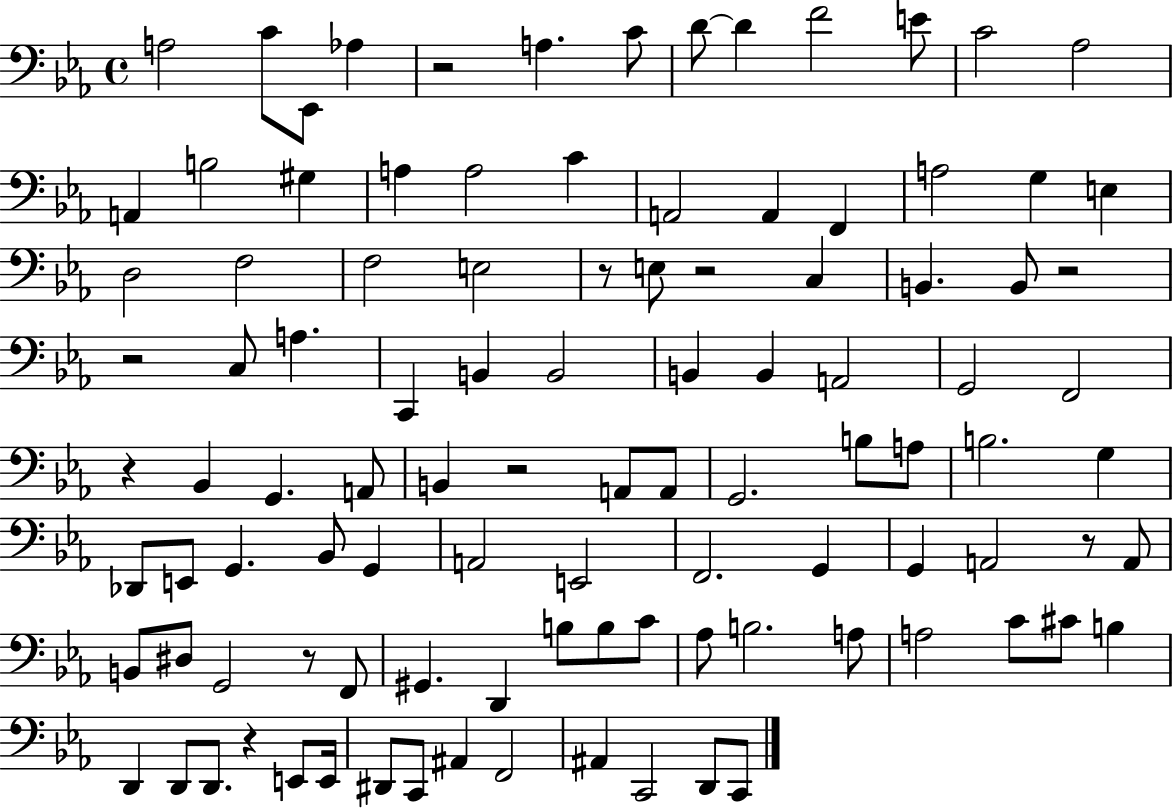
A3/h C4/e Eb2/e Ab3/q R/h A3/q. C4/e D4/e D4/q F4/h E4/e C4/h Ab3/h A2/q B3/h G#3/q A3/q A3/h C4/q A2/h A2/q F2/q A3/h G3/q E3/q D3/h F3/h F3/h E3/h R/e E3/e R/h C3/q B2/q. B2/e R/h R/h C3/e A3/q. C2/q B2/q B2/h B2/q B2/q A2/h G2/h F2/h R/q Bb2/q G2/q. A2/e B2/q R/h A2/e A2/e G2/h. B3/e A3/e B3/h. G3/q Db2/e E2/e G2/q. Bb2/e G2/q A2/h E2/h F2/h. G2/q G2/q A2/h R/e A2/e B2/e D#3/e G2/h R/e F2/e G#2/q. D2/q B3/e B3/e C4/e Ab3/e B3/h. A3/e A3/h C4/e C#4/e B3/q D2/q D2/e D2/e. R/q E2/e E2/s D#2/e C2/e A#2/q F2/h A#2/q C2/h D2/e C2/e